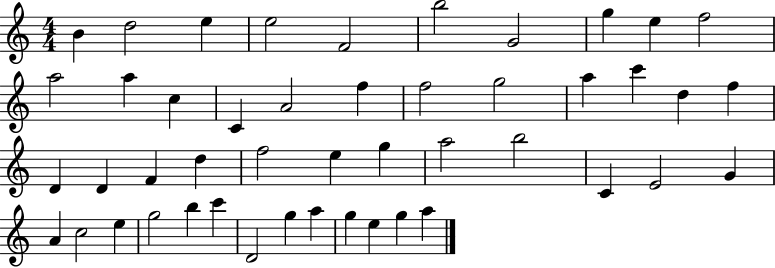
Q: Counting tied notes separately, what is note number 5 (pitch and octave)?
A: F4